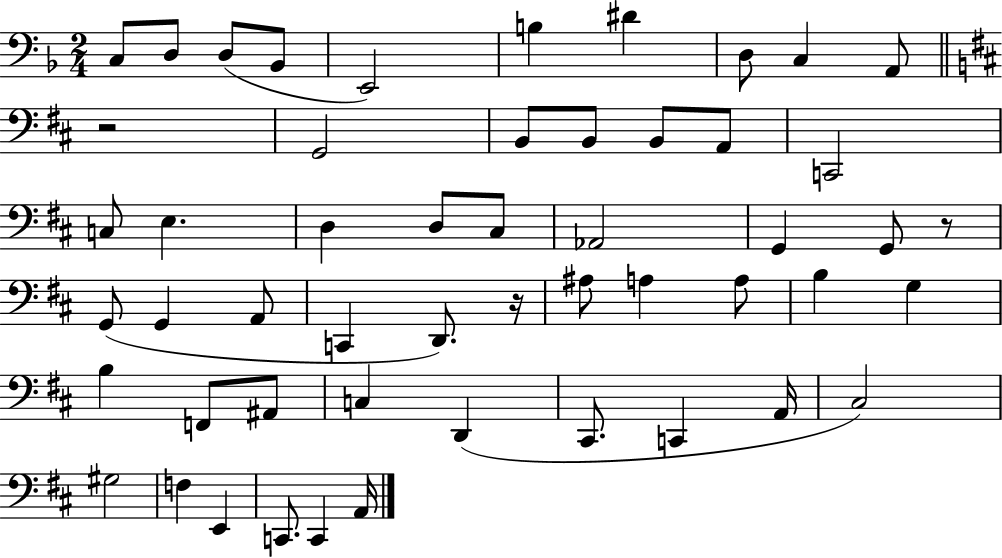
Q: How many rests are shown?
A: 3